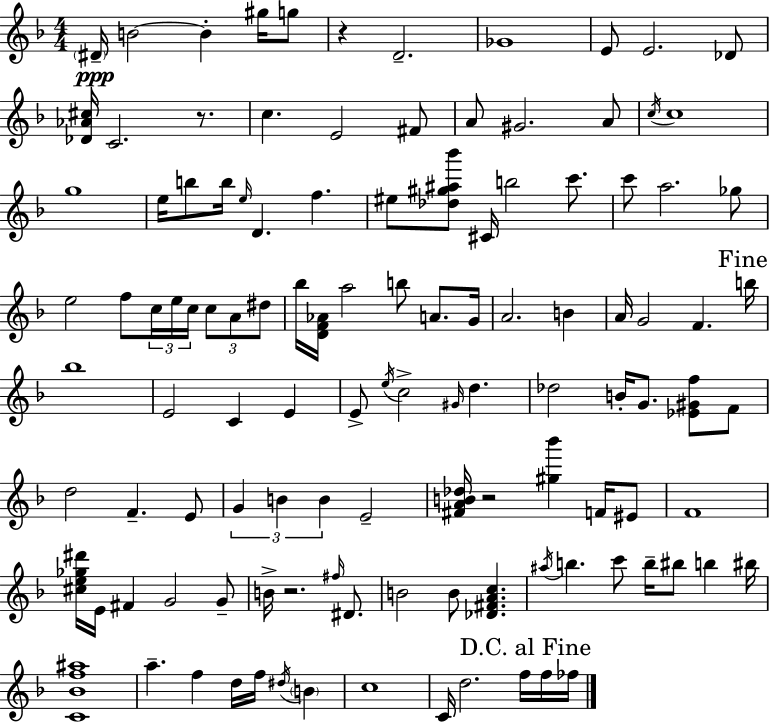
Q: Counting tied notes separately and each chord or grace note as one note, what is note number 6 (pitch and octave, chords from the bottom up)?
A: D4